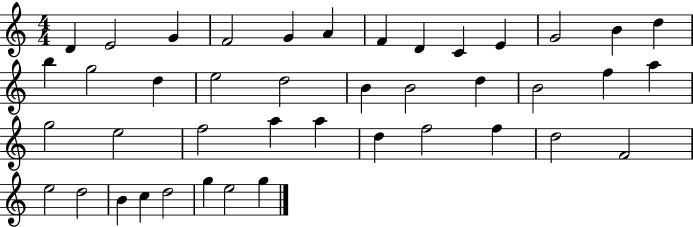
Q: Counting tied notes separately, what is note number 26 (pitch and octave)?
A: E5